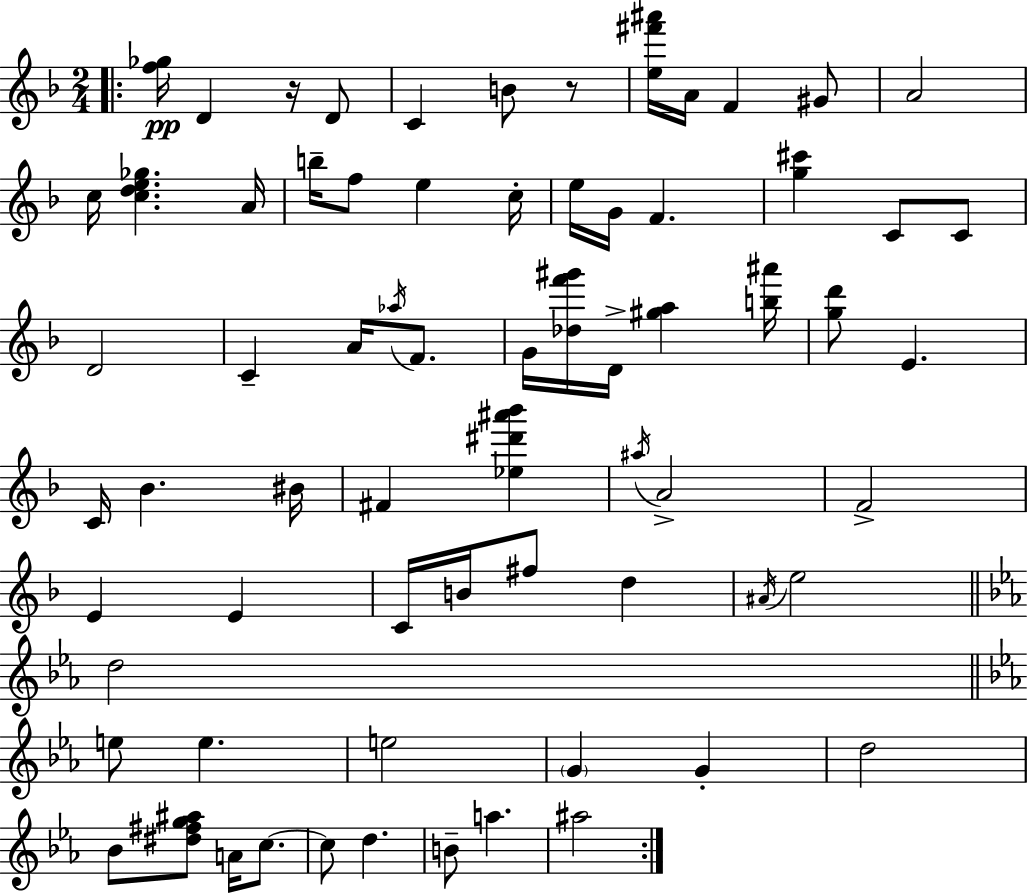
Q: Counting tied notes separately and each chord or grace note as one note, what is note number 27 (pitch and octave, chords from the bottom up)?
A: Ab5